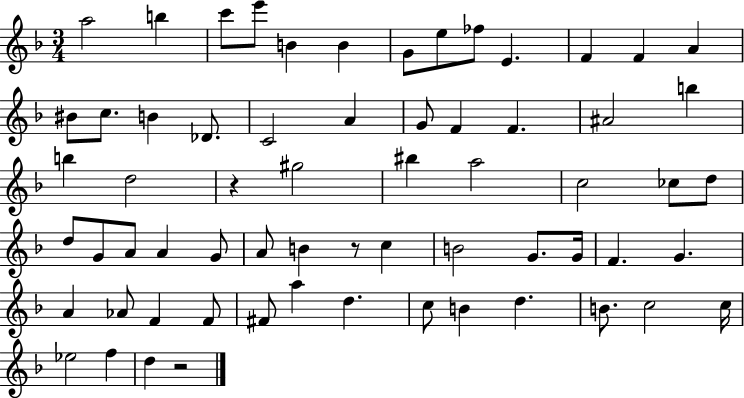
A5/h B5/q C6/e E6/e B4/q B4/q G4/e E5/e Fb5/e E4/q. F4/q F4/q A4/q B#4/e C5/e. B4/q Db4/e. C4/h A4/q G4/e F4/q F4/q. A#4/h B5/q B5/q D5/h R/q G#5/h B#5/q A5/h C5/h Cb5/e D5/e D5/e G4/e A4/e A4/q G4/e A4/e B4/q R/e C5/q B4/h G4/e. G4/s F4/q. G4/q. A4/q Ab4/e F4/q F4/e F#4/e A5/q D5/q. C5/e B4/q D5/q. B4/e. C5/h C5/s Eb5/h F5/q D5/q R/h